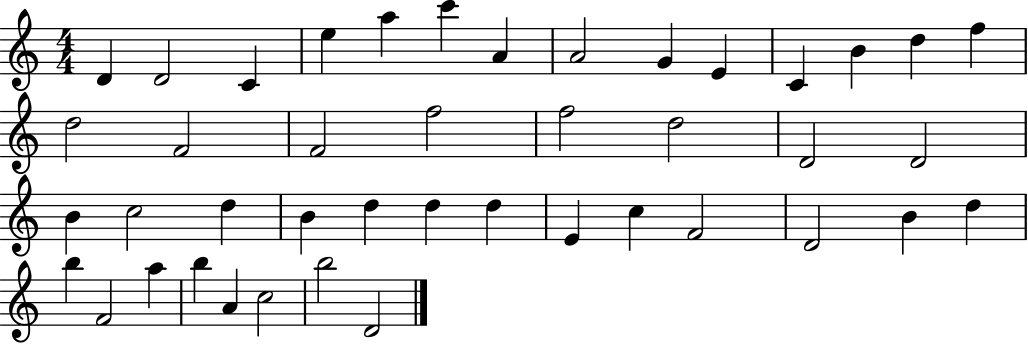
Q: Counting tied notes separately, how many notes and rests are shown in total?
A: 43